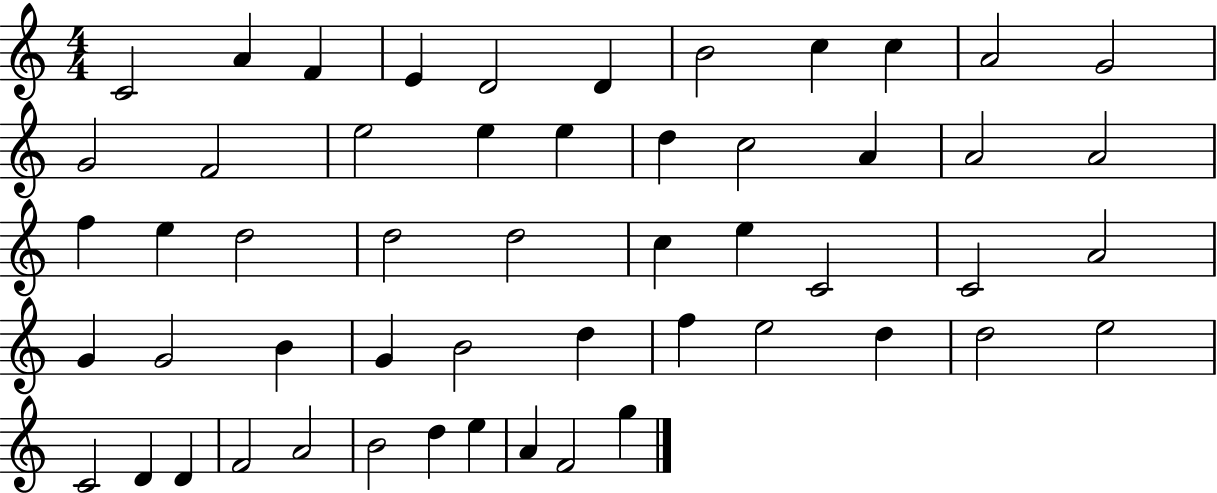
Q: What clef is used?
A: treble